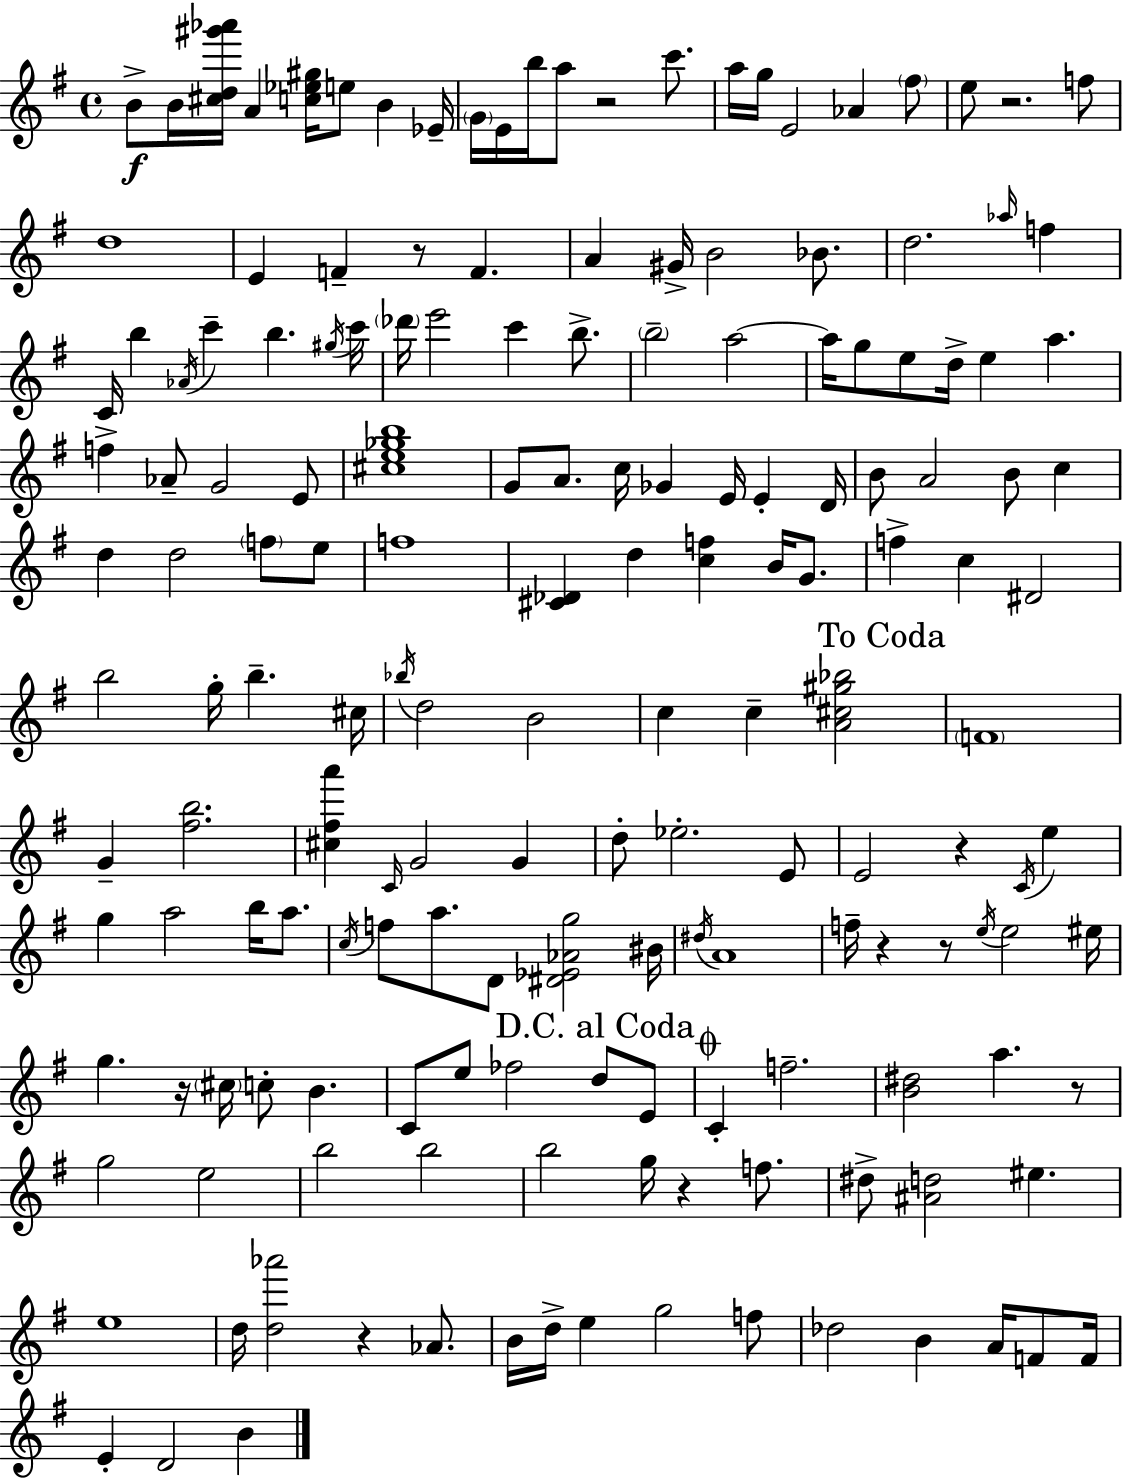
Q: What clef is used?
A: treble